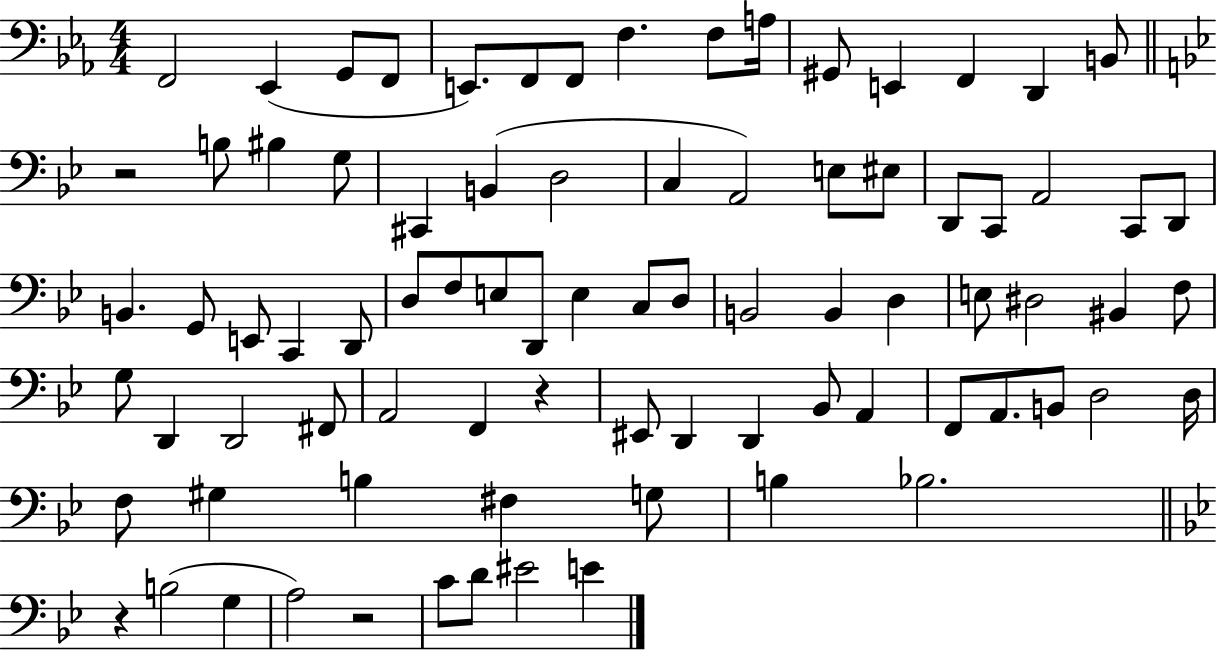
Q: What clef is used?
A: bass